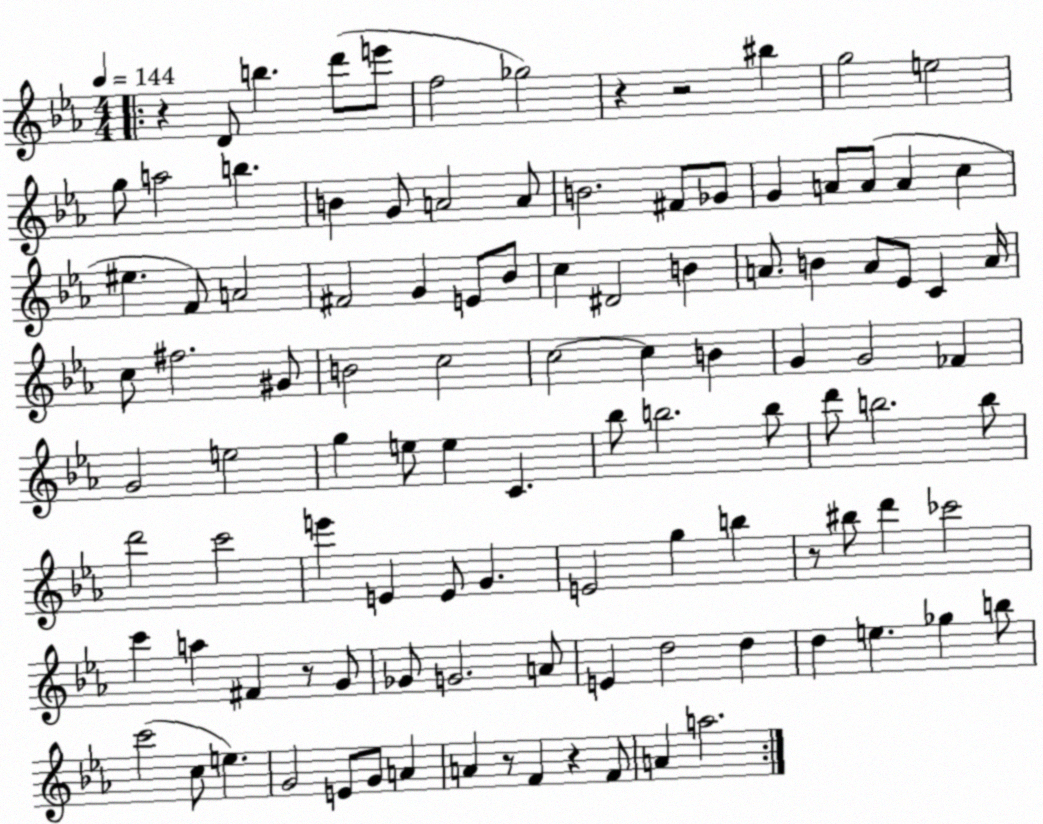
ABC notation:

X:1
T:
M:4/4
L:1/8
Q:1/4=144
K:Eb
|: z2 D =b3 (d' =e' | f4 _g4) | z2 z4 ^b2 | g4 =e4 |
g =a4 =b3 | =B2 G =A4 =A | =B6 ^F _G | G2 =A (=A =A2 c2 |
^e3 F) =A4 | ^F4 G2 =E B | c2 ^D4 =B2 | =A3/2 =B2 =A E C2 =A/2 |
c ^f6 ^G | =B4 c4 | c4- c2 =B2 | G2 G4 _F2 |
G4 =e4 | g2 =e =e2 C3 | b =b6 =b | d' =b6 =b |
d'4 c'4 | =e'2 =E2 =E G3 | =E4 g2 =b2 | z ^b d'2 _c'4 |
c'2 =a2 ^F2 z G | _G =G6 =A | =E2 d4 d2 | d2 =e3 _g2 =b |
(c'4 c =e3) | G4 =E G =A2 | =A2 z F2 z2 F | =A2 =a6 :|